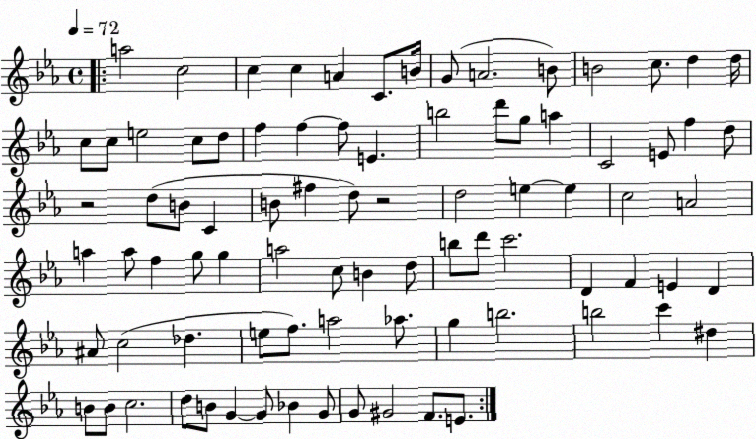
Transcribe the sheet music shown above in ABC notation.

X:1
T:
M:C
L:1/8
Q:1/4=72
K:Eb
|: =a4 c4 | c2 c2 =A2 C3/2 =B/2 | (G =A6 =B) | =B4 c3/2 d2 d/2 |
c c =e4 c d | f2 f2- f =E3 | =b4 d' g =a2 | C4 =E f2 d |
z4 (d =B C2 | =B ^f2 d) z4 | d4 =e2- =e2 | c4 =A4 |
=a2 =a f2 g g2 | =a4 c =B2 d | =b d' c'6 | D2 F2 =E2 D2 |
^A (c4 _d3 | =e f3/2) =a4 _a3/2 | g2 =b6 | =b4 c'2 ^d2 |
=B =B c6 | d =B G2- G _B2 G | G ^G4 F3/2 =E3/2 :|